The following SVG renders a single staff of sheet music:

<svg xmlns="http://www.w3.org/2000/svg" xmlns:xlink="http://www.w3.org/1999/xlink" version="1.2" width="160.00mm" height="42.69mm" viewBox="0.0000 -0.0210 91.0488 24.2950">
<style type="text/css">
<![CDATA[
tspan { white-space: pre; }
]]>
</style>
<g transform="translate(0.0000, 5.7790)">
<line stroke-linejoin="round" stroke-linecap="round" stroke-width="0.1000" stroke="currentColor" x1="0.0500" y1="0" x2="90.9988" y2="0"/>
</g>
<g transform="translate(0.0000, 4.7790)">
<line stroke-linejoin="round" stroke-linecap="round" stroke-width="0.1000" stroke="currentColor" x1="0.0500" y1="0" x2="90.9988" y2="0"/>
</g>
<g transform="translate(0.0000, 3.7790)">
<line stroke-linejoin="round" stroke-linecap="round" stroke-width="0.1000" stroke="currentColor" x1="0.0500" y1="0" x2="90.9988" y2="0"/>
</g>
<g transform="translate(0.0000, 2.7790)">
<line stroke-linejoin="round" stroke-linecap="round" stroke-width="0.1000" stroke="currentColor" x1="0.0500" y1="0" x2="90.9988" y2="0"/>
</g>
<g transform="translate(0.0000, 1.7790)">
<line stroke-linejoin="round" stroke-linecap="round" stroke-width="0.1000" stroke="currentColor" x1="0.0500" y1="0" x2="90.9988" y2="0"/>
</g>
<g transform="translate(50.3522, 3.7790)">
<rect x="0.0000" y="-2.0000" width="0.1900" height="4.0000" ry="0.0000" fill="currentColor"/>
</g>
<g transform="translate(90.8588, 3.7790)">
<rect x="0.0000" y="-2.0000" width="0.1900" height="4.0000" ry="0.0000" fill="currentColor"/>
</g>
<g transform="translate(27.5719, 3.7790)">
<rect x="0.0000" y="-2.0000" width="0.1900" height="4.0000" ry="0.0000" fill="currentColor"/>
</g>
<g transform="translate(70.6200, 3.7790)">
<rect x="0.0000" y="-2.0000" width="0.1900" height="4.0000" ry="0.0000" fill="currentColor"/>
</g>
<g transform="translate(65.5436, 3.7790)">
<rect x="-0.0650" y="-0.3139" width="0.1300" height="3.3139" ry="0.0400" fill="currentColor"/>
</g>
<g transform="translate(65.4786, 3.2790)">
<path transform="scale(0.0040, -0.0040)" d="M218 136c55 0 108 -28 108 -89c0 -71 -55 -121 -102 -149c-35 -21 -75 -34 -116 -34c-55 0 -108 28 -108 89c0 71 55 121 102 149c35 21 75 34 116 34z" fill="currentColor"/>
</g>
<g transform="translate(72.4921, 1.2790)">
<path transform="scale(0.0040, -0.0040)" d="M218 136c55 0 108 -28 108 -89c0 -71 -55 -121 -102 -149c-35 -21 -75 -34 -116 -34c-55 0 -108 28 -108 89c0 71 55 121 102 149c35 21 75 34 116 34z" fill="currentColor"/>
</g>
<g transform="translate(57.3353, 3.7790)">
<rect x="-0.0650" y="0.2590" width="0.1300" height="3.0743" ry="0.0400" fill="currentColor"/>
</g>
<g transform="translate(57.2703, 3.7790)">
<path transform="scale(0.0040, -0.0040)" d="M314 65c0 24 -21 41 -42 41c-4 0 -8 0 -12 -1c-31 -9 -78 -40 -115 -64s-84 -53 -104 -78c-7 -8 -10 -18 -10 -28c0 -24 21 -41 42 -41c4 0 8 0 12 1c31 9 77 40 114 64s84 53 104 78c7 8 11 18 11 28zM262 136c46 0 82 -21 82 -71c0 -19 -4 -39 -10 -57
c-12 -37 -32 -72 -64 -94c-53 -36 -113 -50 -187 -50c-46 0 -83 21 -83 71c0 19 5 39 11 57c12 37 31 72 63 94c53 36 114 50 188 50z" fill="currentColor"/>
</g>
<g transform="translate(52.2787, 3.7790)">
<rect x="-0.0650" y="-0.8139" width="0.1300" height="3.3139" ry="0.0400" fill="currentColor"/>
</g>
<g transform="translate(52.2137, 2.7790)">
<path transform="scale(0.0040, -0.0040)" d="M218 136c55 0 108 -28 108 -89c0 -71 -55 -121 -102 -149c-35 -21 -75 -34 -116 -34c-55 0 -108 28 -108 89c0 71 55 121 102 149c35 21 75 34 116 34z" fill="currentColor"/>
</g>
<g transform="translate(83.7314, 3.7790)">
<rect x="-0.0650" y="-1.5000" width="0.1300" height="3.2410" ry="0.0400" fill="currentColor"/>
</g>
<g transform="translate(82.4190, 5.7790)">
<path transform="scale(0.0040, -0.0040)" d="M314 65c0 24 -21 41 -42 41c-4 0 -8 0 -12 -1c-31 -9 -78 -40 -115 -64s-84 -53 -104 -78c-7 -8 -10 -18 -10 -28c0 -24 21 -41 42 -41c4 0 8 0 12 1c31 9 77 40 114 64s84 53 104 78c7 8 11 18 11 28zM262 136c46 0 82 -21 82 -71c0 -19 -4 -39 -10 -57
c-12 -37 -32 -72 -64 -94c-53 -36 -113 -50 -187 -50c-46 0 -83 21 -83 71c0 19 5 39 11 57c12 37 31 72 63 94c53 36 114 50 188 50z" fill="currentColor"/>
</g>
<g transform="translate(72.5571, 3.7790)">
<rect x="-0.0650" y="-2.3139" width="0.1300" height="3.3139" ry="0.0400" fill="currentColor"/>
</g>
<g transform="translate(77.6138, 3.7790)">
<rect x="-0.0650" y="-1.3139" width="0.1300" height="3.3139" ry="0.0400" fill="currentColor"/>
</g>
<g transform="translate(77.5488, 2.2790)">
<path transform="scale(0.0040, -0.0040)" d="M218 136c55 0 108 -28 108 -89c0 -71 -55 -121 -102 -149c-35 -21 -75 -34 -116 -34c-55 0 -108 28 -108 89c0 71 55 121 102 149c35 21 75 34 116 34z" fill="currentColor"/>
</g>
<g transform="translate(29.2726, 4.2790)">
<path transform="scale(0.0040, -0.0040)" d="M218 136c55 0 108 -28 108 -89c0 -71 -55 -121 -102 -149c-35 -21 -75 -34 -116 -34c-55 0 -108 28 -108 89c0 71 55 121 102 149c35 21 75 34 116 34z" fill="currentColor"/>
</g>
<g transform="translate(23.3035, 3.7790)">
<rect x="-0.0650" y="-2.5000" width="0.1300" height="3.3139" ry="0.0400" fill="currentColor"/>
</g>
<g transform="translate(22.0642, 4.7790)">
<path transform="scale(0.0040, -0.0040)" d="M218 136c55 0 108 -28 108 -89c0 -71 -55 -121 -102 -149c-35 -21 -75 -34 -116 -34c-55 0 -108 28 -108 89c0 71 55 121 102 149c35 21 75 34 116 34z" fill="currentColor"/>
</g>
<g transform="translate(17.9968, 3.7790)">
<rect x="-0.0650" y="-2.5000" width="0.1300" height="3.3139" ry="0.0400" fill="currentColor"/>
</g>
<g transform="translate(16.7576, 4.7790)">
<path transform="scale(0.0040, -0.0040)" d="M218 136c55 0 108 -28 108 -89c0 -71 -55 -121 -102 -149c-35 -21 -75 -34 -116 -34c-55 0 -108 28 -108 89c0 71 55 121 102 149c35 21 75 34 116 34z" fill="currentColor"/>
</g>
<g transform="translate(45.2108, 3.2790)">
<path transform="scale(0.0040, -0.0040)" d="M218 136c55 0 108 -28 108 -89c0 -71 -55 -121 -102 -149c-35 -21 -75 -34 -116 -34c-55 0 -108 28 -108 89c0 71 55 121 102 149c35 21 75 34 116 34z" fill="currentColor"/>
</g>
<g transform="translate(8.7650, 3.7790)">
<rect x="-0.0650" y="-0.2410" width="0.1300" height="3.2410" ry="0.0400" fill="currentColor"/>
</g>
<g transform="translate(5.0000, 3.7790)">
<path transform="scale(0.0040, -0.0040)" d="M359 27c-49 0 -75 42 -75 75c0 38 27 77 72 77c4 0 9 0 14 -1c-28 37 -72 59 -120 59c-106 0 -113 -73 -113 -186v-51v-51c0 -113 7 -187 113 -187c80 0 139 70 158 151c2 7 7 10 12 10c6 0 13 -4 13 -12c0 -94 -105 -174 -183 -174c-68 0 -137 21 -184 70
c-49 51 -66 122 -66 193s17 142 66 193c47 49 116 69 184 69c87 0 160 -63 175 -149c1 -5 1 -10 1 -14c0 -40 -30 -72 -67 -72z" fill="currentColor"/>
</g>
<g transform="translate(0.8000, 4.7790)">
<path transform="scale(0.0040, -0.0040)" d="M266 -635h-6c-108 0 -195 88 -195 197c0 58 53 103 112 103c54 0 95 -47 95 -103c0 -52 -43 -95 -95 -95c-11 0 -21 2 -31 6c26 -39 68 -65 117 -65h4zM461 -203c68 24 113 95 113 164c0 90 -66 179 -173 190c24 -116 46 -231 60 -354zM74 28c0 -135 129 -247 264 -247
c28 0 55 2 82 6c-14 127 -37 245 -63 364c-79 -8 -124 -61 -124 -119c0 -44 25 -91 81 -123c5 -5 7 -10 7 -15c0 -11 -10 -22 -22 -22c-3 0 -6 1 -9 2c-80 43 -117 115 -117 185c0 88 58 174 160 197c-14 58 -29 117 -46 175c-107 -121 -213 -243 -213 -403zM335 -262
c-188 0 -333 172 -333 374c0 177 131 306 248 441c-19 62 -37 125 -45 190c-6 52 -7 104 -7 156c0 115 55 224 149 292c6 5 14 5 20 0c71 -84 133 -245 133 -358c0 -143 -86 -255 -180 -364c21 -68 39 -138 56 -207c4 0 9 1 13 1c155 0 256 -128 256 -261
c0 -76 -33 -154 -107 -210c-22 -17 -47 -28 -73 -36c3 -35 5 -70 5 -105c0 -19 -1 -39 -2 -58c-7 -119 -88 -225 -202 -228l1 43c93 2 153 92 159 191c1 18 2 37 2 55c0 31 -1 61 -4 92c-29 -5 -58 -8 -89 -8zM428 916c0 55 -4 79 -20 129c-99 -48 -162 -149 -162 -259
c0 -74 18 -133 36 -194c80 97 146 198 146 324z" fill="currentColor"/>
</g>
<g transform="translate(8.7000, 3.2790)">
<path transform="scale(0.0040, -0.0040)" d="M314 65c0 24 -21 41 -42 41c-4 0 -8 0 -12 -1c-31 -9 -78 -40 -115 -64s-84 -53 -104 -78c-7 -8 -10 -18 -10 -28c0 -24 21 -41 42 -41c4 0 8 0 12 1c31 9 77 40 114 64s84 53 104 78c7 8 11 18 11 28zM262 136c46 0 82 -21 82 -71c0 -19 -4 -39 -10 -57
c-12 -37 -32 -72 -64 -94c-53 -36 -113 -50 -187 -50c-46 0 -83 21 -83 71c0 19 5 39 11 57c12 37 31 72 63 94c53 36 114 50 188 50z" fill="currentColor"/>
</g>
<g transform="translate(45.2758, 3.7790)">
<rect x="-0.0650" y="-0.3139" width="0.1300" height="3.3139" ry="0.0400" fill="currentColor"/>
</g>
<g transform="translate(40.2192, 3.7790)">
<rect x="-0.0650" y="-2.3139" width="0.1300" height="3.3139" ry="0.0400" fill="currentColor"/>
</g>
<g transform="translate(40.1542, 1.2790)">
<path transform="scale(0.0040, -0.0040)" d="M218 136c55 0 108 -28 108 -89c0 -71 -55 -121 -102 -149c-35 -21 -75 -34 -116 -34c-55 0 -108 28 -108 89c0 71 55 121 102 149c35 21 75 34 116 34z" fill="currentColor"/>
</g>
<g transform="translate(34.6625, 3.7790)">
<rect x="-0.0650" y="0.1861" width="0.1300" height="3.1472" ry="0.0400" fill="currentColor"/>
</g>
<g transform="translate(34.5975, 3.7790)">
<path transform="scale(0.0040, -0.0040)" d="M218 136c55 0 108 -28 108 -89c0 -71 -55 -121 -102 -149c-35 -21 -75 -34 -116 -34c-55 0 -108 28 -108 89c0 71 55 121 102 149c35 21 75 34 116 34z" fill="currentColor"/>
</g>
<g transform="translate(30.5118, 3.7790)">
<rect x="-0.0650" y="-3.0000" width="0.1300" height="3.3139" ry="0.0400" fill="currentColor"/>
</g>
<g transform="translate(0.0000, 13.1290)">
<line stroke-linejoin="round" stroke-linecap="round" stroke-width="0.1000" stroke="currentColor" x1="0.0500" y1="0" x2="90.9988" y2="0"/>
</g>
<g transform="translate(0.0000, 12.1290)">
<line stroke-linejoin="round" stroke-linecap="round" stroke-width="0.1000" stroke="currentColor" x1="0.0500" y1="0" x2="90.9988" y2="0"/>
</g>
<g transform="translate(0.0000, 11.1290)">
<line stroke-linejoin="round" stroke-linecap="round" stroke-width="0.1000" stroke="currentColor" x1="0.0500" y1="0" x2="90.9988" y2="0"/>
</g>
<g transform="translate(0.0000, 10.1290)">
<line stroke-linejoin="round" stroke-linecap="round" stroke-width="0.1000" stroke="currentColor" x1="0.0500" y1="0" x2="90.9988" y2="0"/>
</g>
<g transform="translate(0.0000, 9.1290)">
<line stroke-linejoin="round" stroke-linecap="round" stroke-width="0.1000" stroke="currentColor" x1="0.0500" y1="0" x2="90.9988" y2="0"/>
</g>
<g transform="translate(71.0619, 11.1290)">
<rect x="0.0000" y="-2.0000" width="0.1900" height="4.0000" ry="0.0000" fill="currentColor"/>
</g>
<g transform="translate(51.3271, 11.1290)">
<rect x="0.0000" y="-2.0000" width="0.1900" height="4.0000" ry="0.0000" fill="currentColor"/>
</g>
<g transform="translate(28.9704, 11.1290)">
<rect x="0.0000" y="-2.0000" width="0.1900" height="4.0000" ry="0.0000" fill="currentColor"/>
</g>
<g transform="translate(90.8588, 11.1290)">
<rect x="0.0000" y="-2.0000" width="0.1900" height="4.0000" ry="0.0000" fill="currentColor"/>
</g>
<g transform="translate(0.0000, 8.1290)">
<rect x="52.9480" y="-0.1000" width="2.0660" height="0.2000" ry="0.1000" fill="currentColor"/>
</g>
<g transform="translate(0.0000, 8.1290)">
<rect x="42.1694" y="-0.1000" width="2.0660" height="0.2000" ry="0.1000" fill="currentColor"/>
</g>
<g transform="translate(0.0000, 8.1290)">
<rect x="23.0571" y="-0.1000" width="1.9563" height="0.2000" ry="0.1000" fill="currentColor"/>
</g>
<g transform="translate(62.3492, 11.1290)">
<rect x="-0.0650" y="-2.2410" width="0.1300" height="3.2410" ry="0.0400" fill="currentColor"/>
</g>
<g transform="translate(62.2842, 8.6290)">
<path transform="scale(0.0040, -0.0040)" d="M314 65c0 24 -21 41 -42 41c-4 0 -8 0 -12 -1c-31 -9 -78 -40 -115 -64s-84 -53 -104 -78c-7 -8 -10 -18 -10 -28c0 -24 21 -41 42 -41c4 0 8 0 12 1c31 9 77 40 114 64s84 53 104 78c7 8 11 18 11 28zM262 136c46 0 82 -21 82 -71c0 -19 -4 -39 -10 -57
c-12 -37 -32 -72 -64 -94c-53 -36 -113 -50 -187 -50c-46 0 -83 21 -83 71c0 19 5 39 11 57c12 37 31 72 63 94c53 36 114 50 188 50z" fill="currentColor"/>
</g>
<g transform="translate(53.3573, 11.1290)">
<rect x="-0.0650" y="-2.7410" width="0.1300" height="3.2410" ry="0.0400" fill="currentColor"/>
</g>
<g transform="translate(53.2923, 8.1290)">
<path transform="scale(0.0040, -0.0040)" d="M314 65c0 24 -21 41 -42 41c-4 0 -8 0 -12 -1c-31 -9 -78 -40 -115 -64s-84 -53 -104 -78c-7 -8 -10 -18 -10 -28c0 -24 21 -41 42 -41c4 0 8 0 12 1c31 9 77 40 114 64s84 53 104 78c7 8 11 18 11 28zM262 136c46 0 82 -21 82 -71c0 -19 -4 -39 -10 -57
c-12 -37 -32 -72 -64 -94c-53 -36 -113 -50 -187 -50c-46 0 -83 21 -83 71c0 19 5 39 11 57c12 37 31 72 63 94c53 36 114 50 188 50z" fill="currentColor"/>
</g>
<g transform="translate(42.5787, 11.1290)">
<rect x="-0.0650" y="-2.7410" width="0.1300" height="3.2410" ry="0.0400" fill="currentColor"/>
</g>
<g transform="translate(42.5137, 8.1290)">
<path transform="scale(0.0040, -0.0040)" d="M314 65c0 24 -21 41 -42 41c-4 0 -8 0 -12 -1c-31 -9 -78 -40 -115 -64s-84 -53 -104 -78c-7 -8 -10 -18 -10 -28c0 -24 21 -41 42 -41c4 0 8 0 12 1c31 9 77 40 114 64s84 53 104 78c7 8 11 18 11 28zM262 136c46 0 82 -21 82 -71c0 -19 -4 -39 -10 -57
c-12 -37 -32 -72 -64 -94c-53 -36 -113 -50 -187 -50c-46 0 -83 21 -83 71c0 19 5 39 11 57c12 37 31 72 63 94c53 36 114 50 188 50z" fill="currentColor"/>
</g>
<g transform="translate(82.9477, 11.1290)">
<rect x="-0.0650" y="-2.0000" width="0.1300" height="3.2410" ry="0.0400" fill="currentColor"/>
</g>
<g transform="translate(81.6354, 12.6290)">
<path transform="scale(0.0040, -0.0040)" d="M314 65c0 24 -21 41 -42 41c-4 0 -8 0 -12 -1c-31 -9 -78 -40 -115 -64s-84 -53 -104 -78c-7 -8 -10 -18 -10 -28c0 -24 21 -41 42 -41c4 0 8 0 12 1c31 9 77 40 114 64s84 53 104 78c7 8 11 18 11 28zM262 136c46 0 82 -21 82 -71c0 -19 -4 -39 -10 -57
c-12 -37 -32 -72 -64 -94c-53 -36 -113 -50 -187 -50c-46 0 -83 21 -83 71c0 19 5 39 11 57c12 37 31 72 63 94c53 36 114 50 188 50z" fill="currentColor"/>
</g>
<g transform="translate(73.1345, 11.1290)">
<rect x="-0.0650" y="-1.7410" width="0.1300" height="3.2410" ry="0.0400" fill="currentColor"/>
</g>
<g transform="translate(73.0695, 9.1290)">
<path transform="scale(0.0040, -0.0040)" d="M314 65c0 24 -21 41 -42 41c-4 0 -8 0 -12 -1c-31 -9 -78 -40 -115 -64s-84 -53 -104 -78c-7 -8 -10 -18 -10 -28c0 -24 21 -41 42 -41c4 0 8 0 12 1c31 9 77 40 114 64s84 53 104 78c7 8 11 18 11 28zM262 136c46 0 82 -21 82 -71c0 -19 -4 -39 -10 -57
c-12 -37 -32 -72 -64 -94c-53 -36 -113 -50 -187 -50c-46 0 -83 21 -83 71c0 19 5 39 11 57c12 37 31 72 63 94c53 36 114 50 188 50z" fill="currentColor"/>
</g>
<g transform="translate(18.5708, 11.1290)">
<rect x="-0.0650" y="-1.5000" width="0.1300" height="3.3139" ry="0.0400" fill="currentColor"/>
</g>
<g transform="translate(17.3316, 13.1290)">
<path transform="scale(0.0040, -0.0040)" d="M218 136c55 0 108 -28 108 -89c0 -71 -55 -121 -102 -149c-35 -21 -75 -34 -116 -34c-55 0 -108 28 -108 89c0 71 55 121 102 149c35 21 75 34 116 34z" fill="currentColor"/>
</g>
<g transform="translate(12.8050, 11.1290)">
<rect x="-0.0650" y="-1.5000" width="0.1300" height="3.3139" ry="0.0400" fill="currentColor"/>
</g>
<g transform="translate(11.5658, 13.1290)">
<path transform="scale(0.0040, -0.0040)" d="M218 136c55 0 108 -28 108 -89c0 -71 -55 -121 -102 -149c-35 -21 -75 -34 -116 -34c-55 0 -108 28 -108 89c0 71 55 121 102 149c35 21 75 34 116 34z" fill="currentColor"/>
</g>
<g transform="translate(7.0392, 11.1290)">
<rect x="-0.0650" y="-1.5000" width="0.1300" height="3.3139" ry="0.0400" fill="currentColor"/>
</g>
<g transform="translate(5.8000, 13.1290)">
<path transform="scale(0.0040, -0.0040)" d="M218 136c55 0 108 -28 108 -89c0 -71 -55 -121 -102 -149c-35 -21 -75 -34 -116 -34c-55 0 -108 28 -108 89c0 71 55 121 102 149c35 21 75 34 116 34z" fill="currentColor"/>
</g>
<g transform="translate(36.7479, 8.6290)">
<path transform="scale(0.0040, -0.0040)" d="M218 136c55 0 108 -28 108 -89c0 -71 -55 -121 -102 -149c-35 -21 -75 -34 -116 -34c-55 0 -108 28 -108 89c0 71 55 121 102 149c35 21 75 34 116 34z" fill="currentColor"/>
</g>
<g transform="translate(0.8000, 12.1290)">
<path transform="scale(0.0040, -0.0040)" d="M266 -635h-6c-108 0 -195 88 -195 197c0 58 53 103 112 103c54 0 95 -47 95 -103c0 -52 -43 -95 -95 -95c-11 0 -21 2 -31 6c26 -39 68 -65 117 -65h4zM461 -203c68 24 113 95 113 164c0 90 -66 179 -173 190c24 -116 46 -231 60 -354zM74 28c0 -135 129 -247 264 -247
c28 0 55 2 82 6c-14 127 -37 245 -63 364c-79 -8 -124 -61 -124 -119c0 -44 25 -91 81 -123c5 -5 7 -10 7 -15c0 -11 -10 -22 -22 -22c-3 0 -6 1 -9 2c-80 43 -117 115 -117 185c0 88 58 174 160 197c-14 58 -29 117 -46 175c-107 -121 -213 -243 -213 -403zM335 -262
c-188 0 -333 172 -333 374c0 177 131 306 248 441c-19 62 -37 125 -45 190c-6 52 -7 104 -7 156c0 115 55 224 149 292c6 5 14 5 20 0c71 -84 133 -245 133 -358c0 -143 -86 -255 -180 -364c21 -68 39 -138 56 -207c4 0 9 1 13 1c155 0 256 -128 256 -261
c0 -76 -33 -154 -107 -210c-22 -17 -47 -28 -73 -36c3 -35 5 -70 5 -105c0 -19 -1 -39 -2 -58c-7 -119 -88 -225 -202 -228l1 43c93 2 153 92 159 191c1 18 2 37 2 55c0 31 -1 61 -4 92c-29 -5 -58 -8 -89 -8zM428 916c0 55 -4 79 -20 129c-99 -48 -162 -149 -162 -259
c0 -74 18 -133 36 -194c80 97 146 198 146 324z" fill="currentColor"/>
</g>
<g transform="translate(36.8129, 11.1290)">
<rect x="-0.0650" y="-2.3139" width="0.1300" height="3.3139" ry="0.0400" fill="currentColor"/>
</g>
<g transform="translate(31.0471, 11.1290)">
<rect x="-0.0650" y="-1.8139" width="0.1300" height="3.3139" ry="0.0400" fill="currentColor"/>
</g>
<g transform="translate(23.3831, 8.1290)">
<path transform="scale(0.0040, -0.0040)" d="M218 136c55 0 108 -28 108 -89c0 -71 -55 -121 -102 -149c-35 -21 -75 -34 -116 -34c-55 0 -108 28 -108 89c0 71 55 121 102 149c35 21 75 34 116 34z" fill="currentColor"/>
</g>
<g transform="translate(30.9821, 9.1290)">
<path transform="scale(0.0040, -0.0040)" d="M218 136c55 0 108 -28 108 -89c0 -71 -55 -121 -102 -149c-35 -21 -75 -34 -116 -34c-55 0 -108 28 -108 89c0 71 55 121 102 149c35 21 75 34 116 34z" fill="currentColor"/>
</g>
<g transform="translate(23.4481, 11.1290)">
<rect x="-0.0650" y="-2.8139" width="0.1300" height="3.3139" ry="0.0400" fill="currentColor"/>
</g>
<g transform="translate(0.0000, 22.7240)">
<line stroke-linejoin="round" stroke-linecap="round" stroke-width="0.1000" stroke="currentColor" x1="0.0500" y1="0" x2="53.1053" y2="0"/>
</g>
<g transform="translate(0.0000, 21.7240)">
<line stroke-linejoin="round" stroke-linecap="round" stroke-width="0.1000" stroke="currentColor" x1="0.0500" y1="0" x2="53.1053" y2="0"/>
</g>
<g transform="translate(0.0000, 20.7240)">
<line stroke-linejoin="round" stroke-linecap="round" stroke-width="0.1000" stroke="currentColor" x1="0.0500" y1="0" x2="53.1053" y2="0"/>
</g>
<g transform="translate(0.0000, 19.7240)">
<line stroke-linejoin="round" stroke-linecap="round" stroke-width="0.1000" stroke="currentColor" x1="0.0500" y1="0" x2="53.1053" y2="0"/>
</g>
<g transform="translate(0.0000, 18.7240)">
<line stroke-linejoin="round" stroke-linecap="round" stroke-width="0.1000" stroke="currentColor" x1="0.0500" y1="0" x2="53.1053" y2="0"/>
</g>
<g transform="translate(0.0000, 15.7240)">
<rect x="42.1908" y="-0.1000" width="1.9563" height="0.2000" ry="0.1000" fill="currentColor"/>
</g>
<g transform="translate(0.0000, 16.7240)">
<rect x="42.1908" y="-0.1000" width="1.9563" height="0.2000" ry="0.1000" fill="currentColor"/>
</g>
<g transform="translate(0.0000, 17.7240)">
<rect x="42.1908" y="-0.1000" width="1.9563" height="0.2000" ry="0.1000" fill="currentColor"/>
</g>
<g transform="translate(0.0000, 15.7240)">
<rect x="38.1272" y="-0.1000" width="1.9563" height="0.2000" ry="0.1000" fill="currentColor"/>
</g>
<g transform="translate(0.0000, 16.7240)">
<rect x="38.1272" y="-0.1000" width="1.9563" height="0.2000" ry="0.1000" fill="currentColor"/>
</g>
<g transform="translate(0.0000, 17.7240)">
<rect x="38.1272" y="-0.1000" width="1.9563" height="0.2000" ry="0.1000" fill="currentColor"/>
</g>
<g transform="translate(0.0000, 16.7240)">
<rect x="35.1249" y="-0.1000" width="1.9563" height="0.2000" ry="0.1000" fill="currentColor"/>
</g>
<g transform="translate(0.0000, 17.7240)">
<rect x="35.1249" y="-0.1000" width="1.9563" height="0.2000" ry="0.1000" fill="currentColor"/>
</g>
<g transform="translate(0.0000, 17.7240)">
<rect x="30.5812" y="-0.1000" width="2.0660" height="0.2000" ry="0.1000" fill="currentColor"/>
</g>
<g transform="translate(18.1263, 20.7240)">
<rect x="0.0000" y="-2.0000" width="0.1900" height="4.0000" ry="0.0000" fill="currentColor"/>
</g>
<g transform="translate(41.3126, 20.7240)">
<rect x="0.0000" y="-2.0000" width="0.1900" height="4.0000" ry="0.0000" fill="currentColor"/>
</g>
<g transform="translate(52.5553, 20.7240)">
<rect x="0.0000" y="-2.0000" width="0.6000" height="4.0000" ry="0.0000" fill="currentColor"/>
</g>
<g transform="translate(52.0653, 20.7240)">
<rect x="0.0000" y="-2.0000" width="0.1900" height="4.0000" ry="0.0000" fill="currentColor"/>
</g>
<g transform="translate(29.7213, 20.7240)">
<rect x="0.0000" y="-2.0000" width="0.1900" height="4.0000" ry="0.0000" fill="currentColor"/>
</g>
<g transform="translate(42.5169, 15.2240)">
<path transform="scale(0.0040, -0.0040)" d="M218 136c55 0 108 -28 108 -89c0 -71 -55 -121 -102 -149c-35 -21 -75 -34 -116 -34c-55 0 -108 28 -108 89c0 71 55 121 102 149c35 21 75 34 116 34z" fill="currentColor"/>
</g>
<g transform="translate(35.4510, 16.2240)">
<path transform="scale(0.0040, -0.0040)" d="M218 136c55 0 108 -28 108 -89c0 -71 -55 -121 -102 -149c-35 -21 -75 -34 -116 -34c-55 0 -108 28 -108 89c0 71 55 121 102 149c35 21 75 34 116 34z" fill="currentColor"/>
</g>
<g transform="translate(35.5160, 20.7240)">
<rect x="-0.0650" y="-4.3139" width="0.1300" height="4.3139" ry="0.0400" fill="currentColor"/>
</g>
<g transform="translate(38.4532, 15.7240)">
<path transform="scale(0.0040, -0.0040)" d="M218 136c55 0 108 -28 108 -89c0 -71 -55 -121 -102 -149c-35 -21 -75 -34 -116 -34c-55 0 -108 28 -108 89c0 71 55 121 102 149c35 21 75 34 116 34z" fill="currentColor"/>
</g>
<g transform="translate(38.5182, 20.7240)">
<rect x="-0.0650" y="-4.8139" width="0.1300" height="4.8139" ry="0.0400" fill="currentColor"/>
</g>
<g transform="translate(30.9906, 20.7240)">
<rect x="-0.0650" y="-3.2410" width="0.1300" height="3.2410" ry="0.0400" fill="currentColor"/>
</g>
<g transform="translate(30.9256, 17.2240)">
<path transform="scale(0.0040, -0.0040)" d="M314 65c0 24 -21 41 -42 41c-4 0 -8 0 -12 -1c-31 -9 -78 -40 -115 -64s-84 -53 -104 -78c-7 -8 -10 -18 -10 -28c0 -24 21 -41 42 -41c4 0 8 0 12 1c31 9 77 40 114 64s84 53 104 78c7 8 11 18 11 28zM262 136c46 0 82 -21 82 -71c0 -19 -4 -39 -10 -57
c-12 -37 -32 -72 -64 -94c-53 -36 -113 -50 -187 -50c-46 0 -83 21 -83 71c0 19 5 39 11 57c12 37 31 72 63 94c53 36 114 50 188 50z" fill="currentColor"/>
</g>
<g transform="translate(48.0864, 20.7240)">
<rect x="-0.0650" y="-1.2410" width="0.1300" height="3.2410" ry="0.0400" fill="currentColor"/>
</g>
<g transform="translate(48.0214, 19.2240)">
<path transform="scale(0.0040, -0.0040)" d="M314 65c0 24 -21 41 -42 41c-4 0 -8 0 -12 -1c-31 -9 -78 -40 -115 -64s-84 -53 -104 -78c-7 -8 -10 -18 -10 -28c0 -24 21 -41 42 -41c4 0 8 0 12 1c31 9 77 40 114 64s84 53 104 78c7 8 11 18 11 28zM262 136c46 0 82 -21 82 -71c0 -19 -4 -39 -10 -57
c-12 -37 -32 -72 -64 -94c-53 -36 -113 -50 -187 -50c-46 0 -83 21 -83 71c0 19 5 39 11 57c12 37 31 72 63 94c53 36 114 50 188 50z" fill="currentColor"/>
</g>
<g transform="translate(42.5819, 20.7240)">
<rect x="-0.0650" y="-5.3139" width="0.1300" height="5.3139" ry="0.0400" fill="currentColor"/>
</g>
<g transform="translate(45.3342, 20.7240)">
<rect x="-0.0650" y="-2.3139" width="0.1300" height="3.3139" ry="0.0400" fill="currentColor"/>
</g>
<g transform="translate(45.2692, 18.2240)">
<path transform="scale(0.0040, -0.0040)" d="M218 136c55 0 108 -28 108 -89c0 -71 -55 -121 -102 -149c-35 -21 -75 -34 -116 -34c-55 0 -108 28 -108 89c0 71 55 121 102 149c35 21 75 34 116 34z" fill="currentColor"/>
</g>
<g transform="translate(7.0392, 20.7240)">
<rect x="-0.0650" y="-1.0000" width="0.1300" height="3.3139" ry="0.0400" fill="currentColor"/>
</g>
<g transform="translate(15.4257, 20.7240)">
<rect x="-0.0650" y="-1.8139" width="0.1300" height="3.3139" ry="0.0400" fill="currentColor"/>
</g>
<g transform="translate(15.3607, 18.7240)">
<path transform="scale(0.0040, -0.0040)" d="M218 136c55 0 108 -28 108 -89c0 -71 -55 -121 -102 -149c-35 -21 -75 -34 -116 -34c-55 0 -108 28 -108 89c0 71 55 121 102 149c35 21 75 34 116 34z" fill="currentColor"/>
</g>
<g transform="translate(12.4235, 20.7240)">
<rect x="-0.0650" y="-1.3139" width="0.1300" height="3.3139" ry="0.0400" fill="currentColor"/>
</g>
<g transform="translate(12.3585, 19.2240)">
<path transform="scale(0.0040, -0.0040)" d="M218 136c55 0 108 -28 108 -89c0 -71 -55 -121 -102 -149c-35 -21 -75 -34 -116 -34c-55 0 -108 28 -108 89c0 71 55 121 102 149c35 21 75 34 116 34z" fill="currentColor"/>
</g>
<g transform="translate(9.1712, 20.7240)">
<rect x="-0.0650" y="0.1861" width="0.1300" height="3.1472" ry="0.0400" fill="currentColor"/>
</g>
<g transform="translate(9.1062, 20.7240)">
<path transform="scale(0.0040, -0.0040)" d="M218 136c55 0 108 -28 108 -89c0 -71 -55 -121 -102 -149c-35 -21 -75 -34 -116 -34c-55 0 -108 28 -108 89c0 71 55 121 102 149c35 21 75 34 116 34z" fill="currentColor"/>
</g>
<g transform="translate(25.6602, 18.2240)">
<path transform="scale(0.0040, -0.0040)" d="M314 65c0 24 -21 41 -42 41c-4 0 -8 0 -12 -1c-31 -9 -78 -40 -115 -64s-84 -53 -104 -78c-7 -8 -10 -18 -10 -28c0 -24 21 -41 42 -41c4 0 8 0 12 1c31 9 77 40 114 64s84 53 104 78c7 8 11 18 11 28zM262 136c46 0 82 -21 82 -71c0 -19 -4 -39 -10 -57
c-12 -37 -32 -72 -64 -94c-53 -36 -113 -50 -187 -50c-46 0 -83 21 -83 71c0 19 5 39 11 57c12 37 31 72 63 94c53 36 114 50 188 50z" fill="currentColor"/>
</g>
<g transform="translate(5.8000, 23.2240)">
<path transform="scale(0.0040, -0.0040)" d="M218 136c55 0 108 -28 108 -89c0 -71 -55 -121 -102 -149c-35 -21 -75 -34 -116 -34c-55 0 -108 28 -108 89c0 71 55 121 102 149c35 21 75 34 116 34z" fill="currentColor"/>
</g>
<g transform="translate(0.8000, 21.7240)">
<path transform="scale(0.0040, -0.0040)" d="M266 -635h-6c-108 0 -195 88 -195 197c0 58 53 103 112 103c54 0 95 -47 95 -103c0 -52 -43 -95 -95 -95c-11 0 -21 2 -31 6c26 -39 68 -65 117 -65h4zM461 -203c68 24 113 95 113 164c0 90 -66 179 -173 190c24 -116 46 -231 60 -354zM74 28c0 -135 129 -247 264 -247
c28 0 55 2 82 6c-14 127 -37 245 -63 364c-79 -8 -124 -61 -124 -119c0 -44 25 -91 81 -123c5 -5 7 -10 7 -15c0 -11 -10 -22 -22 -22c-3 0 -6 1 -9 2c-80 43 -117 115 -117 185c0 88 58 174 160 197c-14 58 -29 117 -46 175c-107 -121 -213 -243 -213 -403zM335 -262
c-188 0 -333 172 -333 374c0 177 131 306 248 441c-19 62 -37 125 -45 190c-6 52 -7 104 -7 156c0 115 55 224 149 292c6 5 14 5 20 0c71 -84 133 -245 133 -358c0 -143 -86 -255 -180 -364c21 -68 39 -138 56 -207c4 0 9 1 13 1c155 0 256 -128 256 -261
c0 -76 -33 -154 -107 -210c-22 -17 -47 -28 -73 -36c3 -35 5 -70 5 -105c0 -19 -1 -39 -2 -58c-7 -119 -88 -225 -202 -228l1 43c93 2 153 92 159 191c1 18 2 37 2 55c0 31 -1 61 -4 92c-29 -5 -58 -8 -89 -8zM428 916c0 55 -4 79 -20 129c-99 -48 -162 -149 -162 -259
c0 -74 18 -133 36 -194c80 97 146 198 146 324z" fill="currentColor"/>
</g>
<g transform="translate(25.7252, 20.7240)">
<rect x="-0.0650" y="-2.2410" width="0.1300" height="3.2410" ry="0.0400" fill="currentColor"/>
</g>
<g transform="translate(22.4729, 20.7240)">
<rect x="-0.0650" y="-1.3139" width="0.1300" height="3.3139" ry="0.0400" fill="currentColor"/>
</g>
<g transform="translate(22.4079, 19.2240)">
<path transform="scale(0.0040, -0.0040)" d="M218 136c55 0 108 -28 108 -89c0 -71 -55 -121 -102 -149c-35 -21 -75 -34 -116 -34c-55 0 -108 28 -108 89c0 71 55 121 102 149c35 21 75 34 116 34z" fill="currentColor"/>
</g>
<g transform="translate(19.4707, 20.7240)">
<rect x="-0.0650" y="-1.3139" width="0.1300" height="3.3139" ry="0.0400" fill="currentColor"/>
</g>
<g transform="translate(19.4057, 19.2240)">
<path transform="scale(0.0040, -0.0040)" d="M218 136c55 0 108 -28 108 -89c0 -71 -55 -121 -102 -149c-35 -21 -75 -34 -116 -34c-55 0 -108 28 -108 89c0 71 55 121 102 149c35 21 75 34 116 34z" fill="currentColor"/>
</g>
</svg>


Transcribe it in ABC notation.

X:1
T:
M:C
L:1/8
K:C
c4 G2 G2 | A2 B2 g2 c2 | d2 B4 c2 | g2 e2 E4 |
E2 E2 E2 a2 | f2 g2 a4 | a4 g4 | f4 F4 |
D2 B2 e2 f2 | e2 e2 g4 | b4 d'2 e'2 | f'2 g2 e4 |]